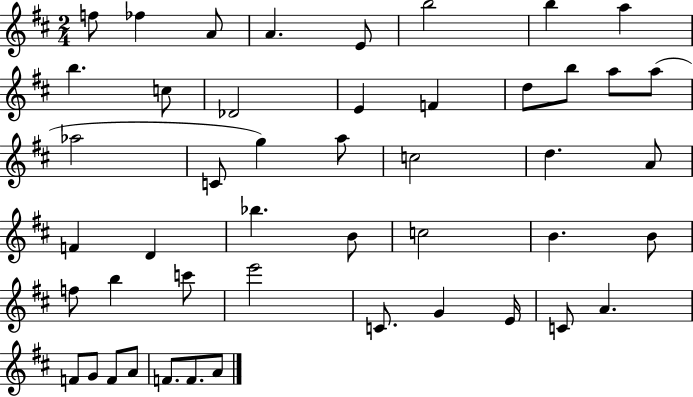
X:1
T:
M:2/4
L:1/8
K:D
=f _f2 A | A3 E | b4 | b2 a2 |
b3 =c | _D4 | E2 =F2 | d b a (a |
_a4 | =C g2) a | =c4 | d3 A |
=F2 D2 | _b3 =B | =c4 | B3 B |
=f b2 =c' | e'4 | =C3/2 G2 E/2 | =C A3 |
=F G =F A | =F3/2 =F3/2 A |]